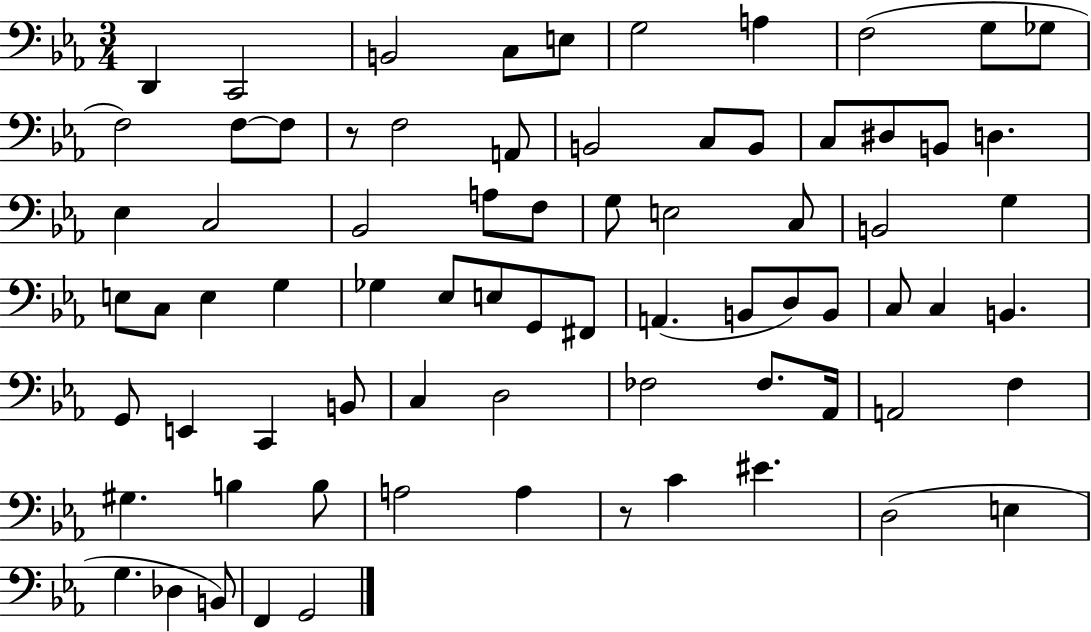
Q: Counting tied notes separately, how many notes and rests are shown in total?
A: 75